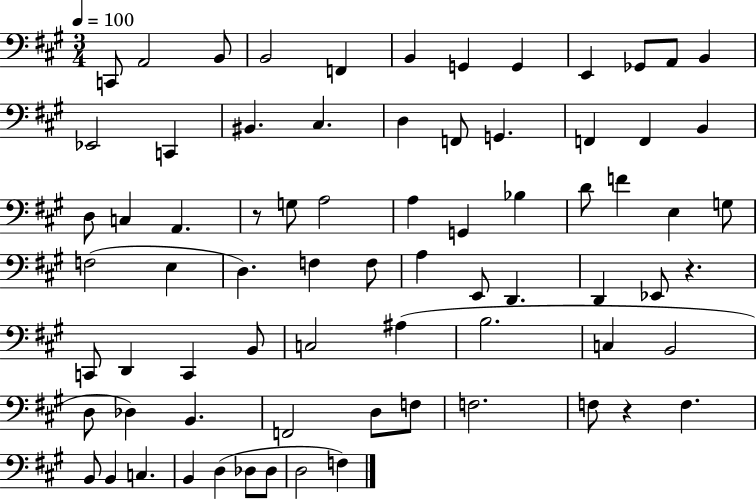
C2/e A2/h B2/e B2/h F2/q B2/q G2/q G2/q E2/q Gb2/e A2/e B2/q Eb2/h C2/q B#2/q. C#3/q. D3/q F2/e G2/q. F2/q F2/q B2/q D3/e C3/q A2/q. R/e G3/e A3/h A3/q G2/q Bb3/q D4/e F4/q E3/q G3/e F3/h E3/q D3/q. F3/q F3/e A3/q E2/e D2/q. D2/q Eb2/e R/q. C2/e D2/q C2/q B2/e C3/h A#3/q B3/h. C3/q B2/h D3/e Db3/q B2/q. F2/h D3/e F3/e F3/h. F3/e R/q F3/q. B2/e B2/q C3/q. B2/q D3/q Db3/e Db3/e D3/h F3/q